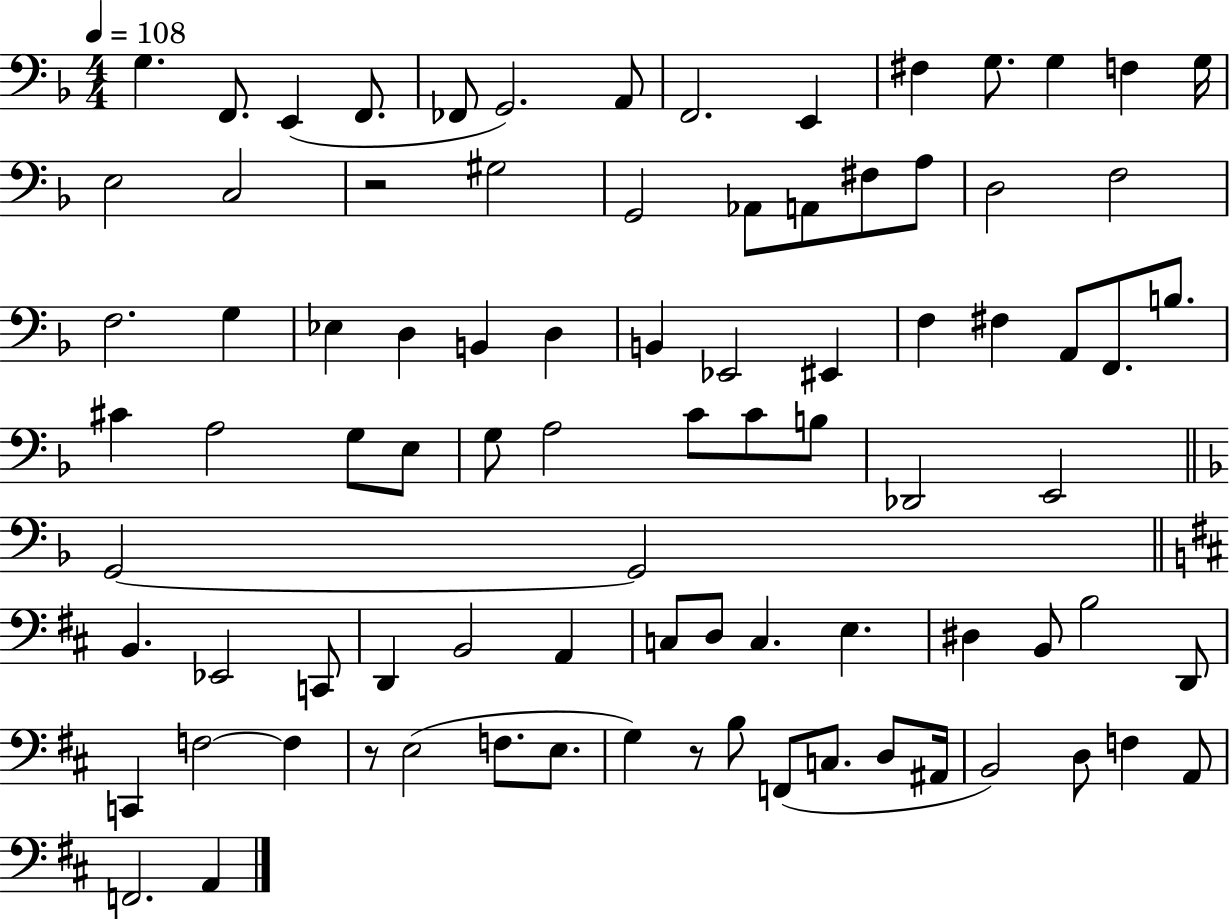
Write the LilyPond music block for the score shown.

{
  \clef bass
  \numericTimeSignature
  \time 4/4
  \key f \major
  \tempo 4 = 108
  g4. f,8. e,4( f,8. | fes,8 g,2.) a,8 | f,2. e,4 | fis4 g8. g4 f4 g16 | \break e2 c2 | r2 gis2 | g,2 aes,8 a,8 fis8 a8 | d2 f2 | \break f2. g4 | ees4 d4 b,4 d4 | b,4 ees,2 eis,4 | f4 fis4 a,8 f,8. b8. | \break cis'4 a2 g8 e8 | g8 a2 c'8 c'8 b8 | des,2 e,2 | \bar "||" \break \key f \major g,2~ g,2 | \bar "||" \break \key b \minor b,4. ees,2 c,8 | d,4 b,2 a,4 | c8 d8 c4. e4. | dis4 b,8 b2 d,8 | \break c,4 f2~ f4 | r8 e2( f8. e8. | g4) r8 b8 f,8( c8. d8 ais,16 | b,2) d8 f4 a,8 | \break f,2. a,4 | \bar "|."
}